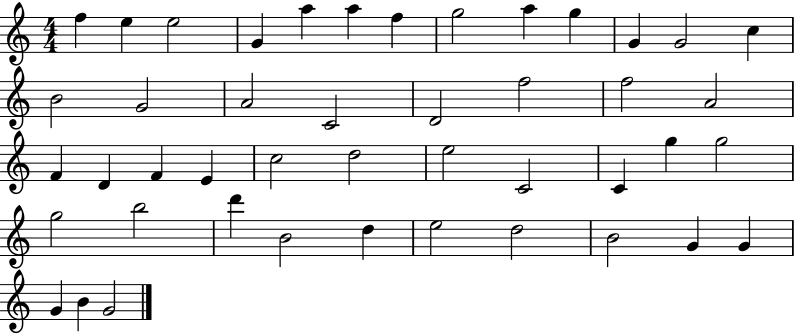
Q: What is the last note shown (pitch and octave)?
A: G4